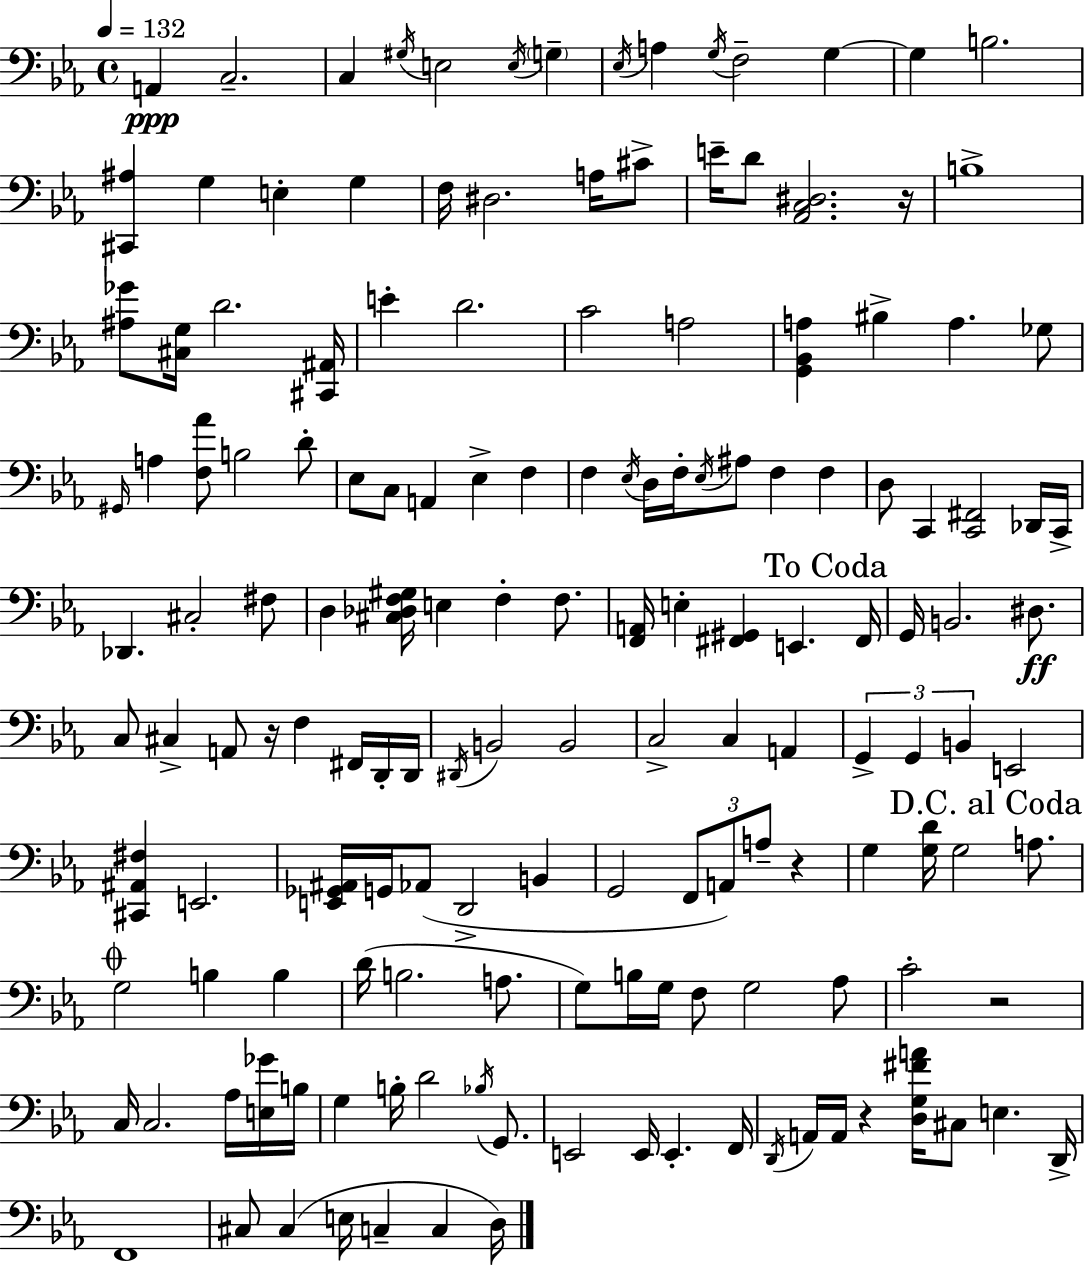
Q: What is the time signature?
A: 4/4